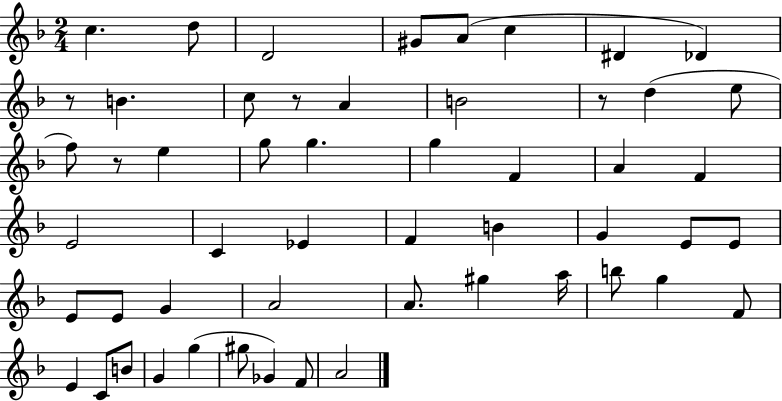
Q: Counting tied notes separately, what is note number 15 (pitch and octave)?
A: F5